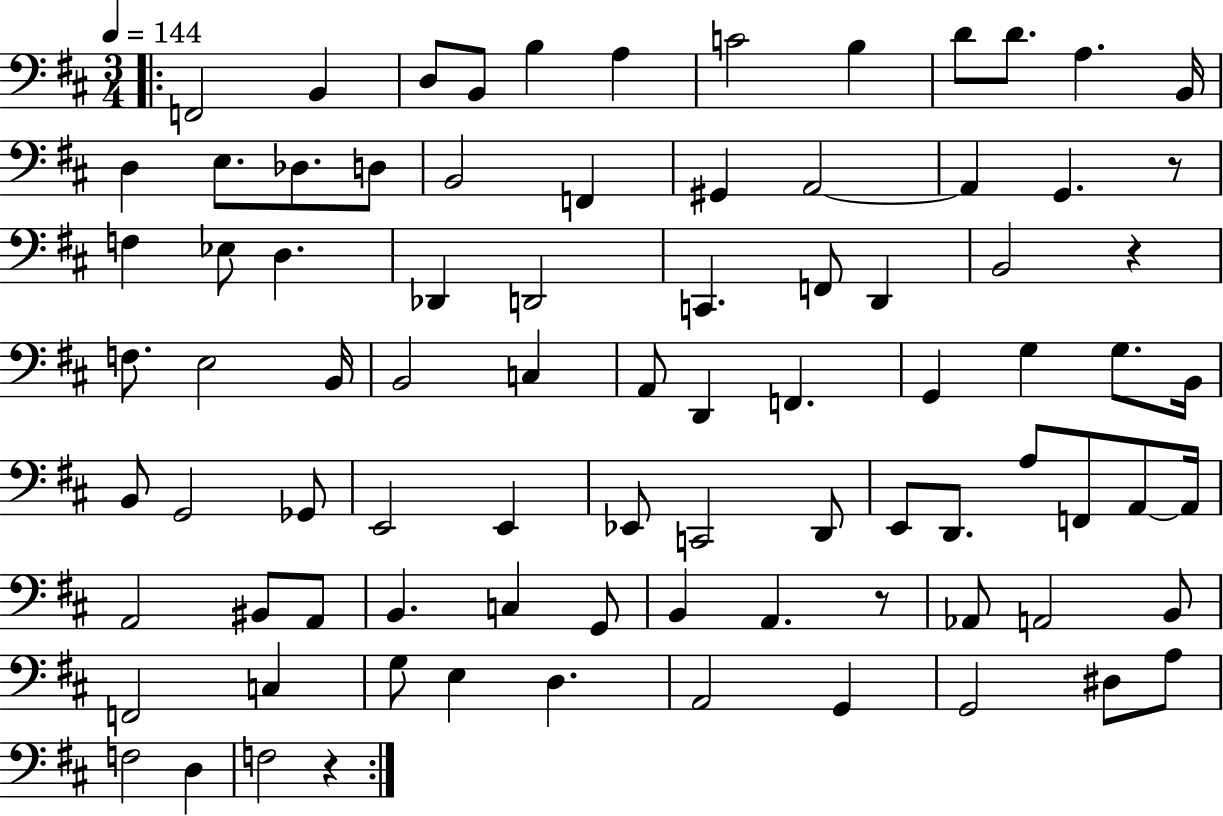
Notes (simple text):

F2/h B2/q D3/e B2/e B3/q A3/q C4/h B3/q D4/e D4/e. A3/q. B2/s D3/q E3/e. Db3/e. D3/e B2/h F2/q G#2/q A2/h A2/q G2/q. R/e F3/q Eb3/e D3/q. Db2/q D2/h C2/q. F2/e D2/q B2/h R/q F3/e. E3/h B2/s B2/h C3/q A2/e D2/q F2/q. G2/q G3/q G3/e. B2/s B2/e G2/h Gb2/e E2/h E2/q Eb2/e C2/h D2/e E2/e D2/e. A3/e F2/e A2/e A2/s A2/h B#2/e A2/e B2/q. C3/q G2/e B2/q A2/q. R/e Ab2/e A2/h B2/e F2/h C3/q G3/e E3/q D3/q. A2/h G2/q G2/h D#3/e A3/e F3/h D3/q F3/h R/q